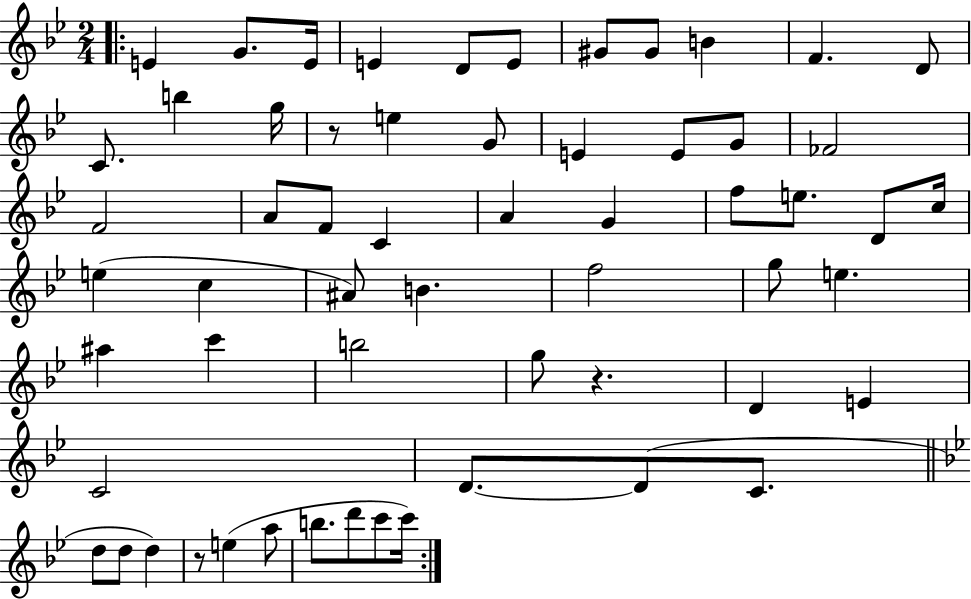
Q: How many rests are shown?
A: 3